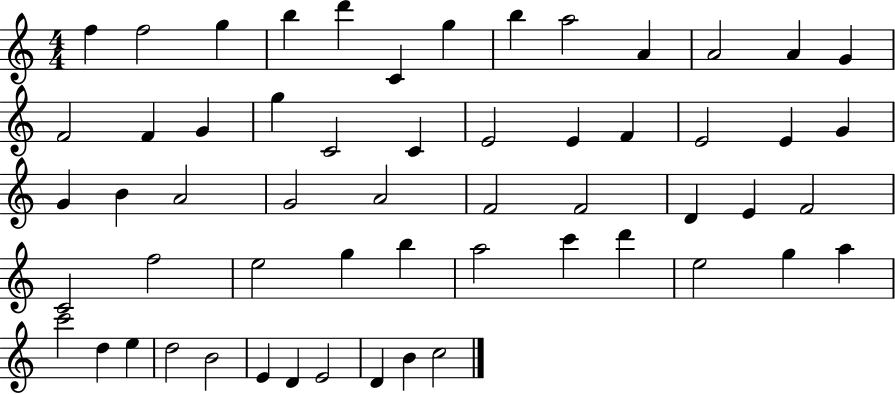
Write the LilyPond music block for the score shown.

{
  \clef treble
  \numericTimeSignature
  \time 4/4
  \key c \major
  f''4 f''2 g''4 | b''4 d'''4 c'4 g''4 | b''4 a''2 a'4 | a'2 a'4 g'4 | \break f'2 f'4 g'4 | g''4 c'2 c'4 | e'2 e'4 f'4 | e'2 e'4 g'4 | \break g'4 b'4 a'2 | g'2 a'2 | f'2 f'2 | d'4 e'4 f'2 | \break c'2 f''2 | e''2 g''4 b''4 | a''2 c'''4 d'''4 | e''2 g''4 a''4 | \break c'''2 d''4 e''4 | d''2 b'2 | e'4 d'4 e'2 | d'4 b'4 c''2 | \break \bar "|."
}